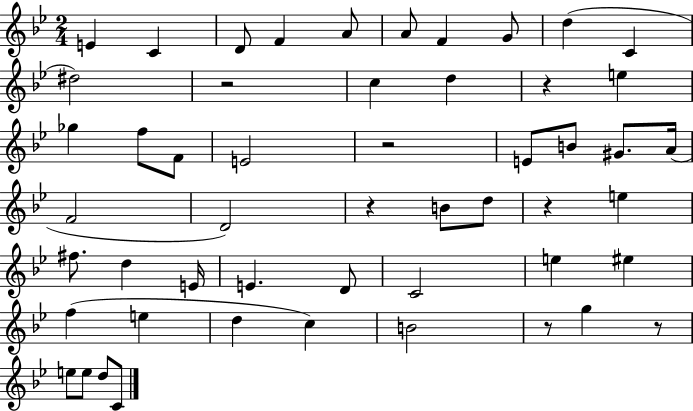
{
  \clef treble
  \numericTimeSignature
  \time 2/4
  \key bes \major
  e'4 c'4 | d'8 f'4 a'8 | a'8 f'4 g'8 | d''4( c'4 | \break dis''2) | r2 | c''4 d''4 | r4 e''4 | \break ges''4 f''8 f'8 | e'2 | r2 | e'8 b'8 gis'8. a'16( | \break f'2 | d'2) | r4 b'8 d''8 | r4 e''4 | \break fis''8. d''4 e'16 | e'4. d'8 | c'2 | e''4 eis''4 | \break f''4( e''4 | d''4 c''4) | b'2 | r8 g''4 r8 | \break e''8 e''8 d''8 c'8 | \bar "|."
}